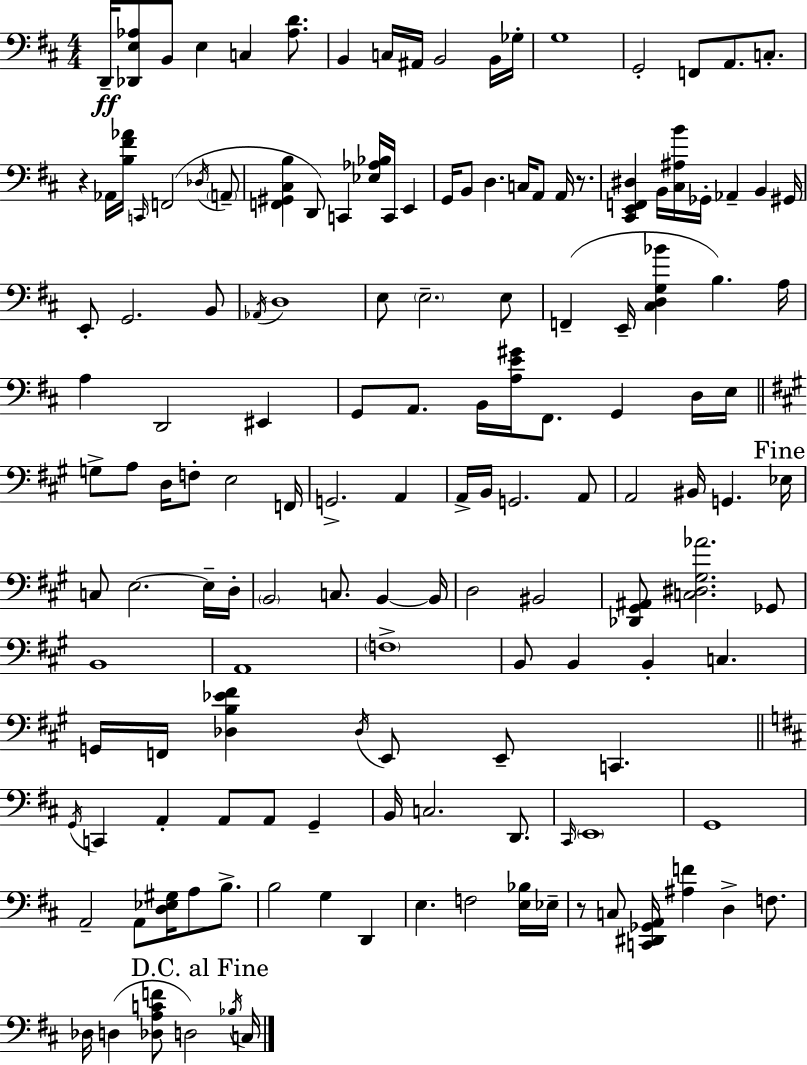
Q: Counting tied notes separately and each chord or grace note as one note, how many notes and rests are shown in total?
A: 147